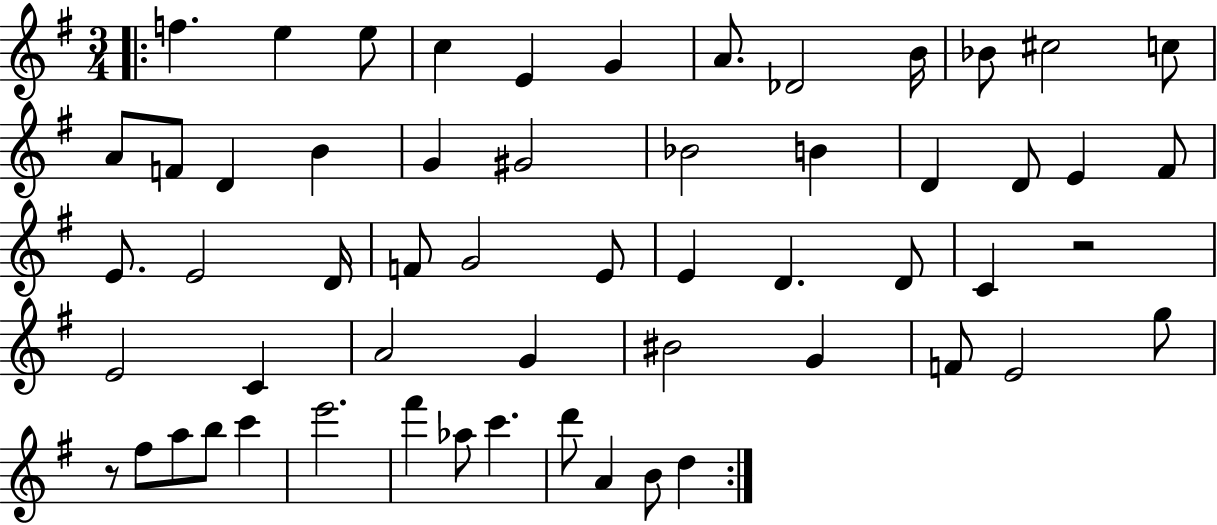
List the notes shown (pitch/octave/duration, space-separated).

F5/q. E5/q E5/e C5/q E4/q G4/q A4/e. Db4/h B4/s Bb4/e C#5/h C5/e A4/e F4/e D4/q B4/q G4/q G#4/h Bb4/h B4/q D4/q D4/e E4/q F#4/e E4/e. E4/h D4/s F4/e G4/h E4/e E4/q D4/q. D4/e C4/q R/h E4/h C4/q A4/h G4/q B#4/h G4/q F4/e E4/h G5/e R/e F#5/e A5/e B5/e C6/q E6/h. F#6/q Ab5/e C6/q. D6/e A4/q B4/e D5/q